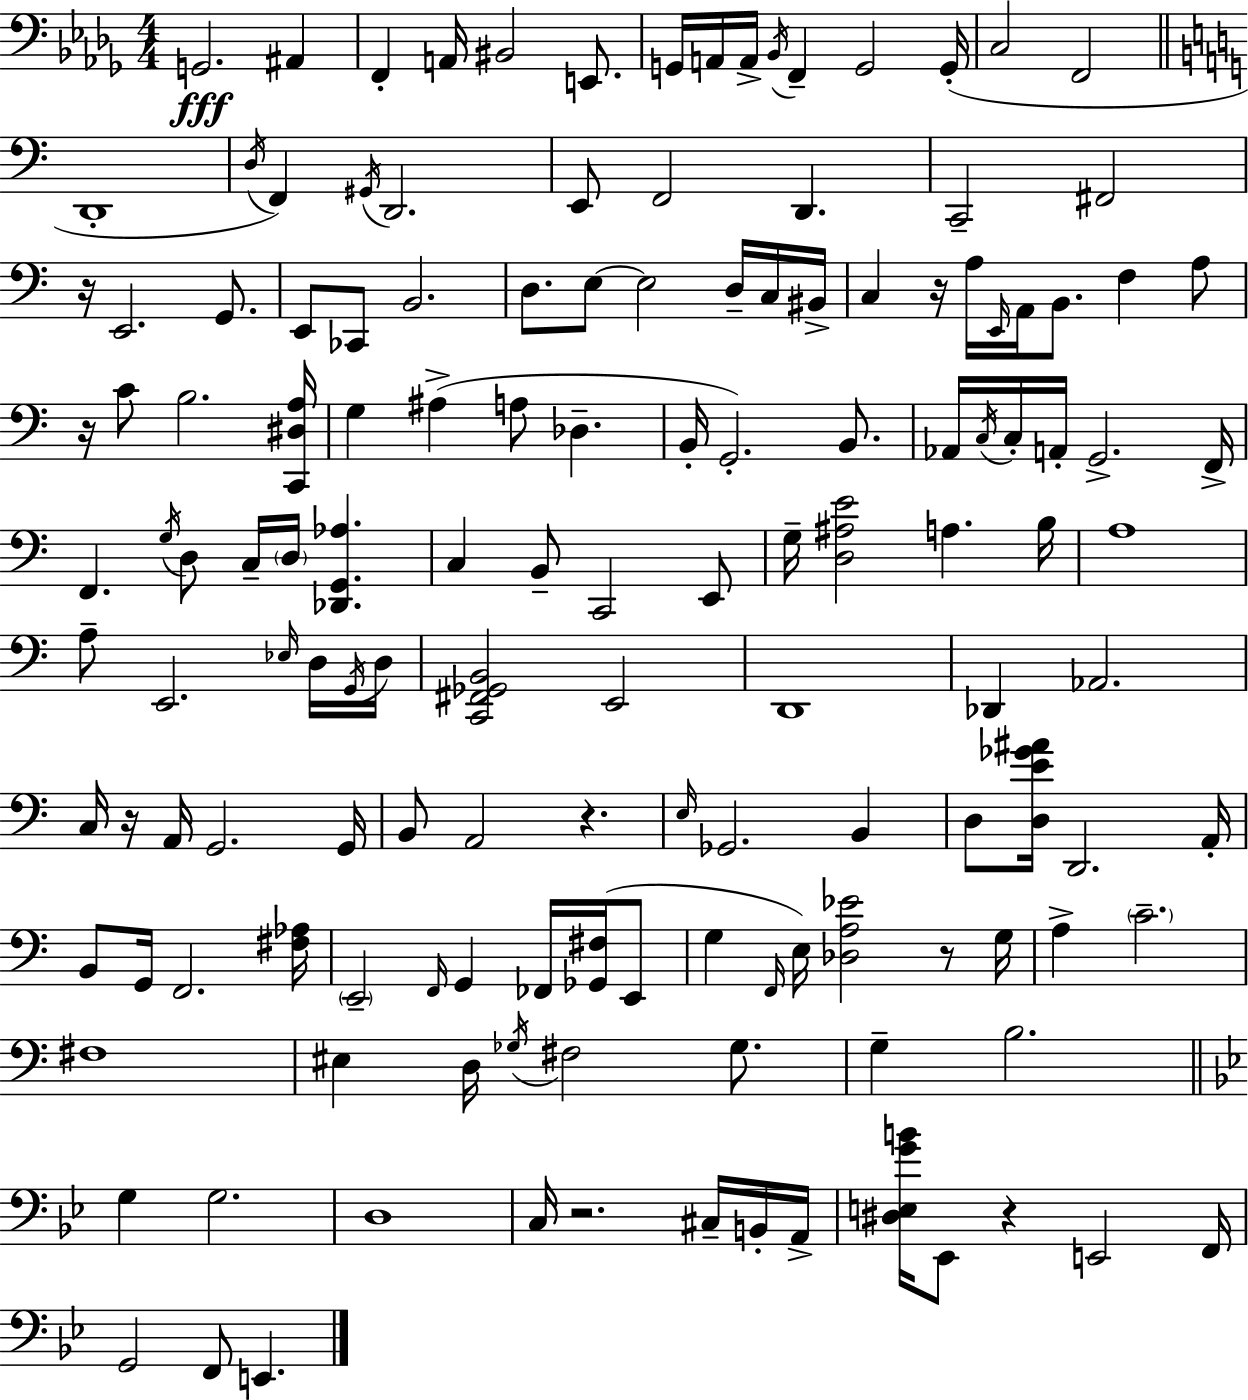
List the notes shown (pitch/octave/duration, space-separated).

G2/h. A#2/q F2/q A2/s B#2/h E2/e. G2/s A2/s A2/s {Bb2/s} F2/q G2/h G2/s C3/h F2/h D2/w {D3/s} F2/q {G#2/s} D2/h. E2/e F2/h D2/q. C2/h F#2/h R/s E2/h. G2/e. E2/e Cb2/e B2/h. D3/e. E3/e E3/h D3/s C3/s B#2/s C3/q R/s A3/s {E2/s} A2/s B2/e. F3/q A3/e R/s C4/e B3/h. [C2,D#3,A3]/s G3/q A#3/q A3/e Db3/q. B2/s G2/h. B2/e. Ab2/s {C3/s} C3/s A2/s G2/h. F2/s F2/q. {G3/s} D3/e C3/s D3/s [Db2,G2,Ab3]/q. C3/q B2/e C2/h E2/e G3/s [D3,A#3,E4]/h A3/q. B3/s A3/w A3/e E2/h. {Eb3/s} D3/s {G2/s} D3/s [C2,F#2,Gb2,B2]/h E2/h D2/w Db2/q Ab2/h. C3/s R/s A2/s G2/h. G2/s B2/e A2/h R/q. {E3/s} Gb2/h. B2/q D3/e [D3,E4,Gb4,A#4]/s D2/h. A2/s B2/e G2/s F2/h. [F#3,Ab3]/s E2/h {F2/s} G2/q Fb2/s [Gb2,F#3]/s E2/e G3/q {F2/s} E3/s [Db3,A3,Eb4]/h R/e G3/s A3/q C4/h. F#3/w E#3/q D3/s {Gb3/s} F#3/h Gb3/e. G3/q B3/h. G3/q G3/h. D3/w C3/s R/h. C#3/s B2/s A2/s [D#3,E3,G4,B4]/s Eb2/e R/q E2/h F2/s G2/h F2/e E2/q.